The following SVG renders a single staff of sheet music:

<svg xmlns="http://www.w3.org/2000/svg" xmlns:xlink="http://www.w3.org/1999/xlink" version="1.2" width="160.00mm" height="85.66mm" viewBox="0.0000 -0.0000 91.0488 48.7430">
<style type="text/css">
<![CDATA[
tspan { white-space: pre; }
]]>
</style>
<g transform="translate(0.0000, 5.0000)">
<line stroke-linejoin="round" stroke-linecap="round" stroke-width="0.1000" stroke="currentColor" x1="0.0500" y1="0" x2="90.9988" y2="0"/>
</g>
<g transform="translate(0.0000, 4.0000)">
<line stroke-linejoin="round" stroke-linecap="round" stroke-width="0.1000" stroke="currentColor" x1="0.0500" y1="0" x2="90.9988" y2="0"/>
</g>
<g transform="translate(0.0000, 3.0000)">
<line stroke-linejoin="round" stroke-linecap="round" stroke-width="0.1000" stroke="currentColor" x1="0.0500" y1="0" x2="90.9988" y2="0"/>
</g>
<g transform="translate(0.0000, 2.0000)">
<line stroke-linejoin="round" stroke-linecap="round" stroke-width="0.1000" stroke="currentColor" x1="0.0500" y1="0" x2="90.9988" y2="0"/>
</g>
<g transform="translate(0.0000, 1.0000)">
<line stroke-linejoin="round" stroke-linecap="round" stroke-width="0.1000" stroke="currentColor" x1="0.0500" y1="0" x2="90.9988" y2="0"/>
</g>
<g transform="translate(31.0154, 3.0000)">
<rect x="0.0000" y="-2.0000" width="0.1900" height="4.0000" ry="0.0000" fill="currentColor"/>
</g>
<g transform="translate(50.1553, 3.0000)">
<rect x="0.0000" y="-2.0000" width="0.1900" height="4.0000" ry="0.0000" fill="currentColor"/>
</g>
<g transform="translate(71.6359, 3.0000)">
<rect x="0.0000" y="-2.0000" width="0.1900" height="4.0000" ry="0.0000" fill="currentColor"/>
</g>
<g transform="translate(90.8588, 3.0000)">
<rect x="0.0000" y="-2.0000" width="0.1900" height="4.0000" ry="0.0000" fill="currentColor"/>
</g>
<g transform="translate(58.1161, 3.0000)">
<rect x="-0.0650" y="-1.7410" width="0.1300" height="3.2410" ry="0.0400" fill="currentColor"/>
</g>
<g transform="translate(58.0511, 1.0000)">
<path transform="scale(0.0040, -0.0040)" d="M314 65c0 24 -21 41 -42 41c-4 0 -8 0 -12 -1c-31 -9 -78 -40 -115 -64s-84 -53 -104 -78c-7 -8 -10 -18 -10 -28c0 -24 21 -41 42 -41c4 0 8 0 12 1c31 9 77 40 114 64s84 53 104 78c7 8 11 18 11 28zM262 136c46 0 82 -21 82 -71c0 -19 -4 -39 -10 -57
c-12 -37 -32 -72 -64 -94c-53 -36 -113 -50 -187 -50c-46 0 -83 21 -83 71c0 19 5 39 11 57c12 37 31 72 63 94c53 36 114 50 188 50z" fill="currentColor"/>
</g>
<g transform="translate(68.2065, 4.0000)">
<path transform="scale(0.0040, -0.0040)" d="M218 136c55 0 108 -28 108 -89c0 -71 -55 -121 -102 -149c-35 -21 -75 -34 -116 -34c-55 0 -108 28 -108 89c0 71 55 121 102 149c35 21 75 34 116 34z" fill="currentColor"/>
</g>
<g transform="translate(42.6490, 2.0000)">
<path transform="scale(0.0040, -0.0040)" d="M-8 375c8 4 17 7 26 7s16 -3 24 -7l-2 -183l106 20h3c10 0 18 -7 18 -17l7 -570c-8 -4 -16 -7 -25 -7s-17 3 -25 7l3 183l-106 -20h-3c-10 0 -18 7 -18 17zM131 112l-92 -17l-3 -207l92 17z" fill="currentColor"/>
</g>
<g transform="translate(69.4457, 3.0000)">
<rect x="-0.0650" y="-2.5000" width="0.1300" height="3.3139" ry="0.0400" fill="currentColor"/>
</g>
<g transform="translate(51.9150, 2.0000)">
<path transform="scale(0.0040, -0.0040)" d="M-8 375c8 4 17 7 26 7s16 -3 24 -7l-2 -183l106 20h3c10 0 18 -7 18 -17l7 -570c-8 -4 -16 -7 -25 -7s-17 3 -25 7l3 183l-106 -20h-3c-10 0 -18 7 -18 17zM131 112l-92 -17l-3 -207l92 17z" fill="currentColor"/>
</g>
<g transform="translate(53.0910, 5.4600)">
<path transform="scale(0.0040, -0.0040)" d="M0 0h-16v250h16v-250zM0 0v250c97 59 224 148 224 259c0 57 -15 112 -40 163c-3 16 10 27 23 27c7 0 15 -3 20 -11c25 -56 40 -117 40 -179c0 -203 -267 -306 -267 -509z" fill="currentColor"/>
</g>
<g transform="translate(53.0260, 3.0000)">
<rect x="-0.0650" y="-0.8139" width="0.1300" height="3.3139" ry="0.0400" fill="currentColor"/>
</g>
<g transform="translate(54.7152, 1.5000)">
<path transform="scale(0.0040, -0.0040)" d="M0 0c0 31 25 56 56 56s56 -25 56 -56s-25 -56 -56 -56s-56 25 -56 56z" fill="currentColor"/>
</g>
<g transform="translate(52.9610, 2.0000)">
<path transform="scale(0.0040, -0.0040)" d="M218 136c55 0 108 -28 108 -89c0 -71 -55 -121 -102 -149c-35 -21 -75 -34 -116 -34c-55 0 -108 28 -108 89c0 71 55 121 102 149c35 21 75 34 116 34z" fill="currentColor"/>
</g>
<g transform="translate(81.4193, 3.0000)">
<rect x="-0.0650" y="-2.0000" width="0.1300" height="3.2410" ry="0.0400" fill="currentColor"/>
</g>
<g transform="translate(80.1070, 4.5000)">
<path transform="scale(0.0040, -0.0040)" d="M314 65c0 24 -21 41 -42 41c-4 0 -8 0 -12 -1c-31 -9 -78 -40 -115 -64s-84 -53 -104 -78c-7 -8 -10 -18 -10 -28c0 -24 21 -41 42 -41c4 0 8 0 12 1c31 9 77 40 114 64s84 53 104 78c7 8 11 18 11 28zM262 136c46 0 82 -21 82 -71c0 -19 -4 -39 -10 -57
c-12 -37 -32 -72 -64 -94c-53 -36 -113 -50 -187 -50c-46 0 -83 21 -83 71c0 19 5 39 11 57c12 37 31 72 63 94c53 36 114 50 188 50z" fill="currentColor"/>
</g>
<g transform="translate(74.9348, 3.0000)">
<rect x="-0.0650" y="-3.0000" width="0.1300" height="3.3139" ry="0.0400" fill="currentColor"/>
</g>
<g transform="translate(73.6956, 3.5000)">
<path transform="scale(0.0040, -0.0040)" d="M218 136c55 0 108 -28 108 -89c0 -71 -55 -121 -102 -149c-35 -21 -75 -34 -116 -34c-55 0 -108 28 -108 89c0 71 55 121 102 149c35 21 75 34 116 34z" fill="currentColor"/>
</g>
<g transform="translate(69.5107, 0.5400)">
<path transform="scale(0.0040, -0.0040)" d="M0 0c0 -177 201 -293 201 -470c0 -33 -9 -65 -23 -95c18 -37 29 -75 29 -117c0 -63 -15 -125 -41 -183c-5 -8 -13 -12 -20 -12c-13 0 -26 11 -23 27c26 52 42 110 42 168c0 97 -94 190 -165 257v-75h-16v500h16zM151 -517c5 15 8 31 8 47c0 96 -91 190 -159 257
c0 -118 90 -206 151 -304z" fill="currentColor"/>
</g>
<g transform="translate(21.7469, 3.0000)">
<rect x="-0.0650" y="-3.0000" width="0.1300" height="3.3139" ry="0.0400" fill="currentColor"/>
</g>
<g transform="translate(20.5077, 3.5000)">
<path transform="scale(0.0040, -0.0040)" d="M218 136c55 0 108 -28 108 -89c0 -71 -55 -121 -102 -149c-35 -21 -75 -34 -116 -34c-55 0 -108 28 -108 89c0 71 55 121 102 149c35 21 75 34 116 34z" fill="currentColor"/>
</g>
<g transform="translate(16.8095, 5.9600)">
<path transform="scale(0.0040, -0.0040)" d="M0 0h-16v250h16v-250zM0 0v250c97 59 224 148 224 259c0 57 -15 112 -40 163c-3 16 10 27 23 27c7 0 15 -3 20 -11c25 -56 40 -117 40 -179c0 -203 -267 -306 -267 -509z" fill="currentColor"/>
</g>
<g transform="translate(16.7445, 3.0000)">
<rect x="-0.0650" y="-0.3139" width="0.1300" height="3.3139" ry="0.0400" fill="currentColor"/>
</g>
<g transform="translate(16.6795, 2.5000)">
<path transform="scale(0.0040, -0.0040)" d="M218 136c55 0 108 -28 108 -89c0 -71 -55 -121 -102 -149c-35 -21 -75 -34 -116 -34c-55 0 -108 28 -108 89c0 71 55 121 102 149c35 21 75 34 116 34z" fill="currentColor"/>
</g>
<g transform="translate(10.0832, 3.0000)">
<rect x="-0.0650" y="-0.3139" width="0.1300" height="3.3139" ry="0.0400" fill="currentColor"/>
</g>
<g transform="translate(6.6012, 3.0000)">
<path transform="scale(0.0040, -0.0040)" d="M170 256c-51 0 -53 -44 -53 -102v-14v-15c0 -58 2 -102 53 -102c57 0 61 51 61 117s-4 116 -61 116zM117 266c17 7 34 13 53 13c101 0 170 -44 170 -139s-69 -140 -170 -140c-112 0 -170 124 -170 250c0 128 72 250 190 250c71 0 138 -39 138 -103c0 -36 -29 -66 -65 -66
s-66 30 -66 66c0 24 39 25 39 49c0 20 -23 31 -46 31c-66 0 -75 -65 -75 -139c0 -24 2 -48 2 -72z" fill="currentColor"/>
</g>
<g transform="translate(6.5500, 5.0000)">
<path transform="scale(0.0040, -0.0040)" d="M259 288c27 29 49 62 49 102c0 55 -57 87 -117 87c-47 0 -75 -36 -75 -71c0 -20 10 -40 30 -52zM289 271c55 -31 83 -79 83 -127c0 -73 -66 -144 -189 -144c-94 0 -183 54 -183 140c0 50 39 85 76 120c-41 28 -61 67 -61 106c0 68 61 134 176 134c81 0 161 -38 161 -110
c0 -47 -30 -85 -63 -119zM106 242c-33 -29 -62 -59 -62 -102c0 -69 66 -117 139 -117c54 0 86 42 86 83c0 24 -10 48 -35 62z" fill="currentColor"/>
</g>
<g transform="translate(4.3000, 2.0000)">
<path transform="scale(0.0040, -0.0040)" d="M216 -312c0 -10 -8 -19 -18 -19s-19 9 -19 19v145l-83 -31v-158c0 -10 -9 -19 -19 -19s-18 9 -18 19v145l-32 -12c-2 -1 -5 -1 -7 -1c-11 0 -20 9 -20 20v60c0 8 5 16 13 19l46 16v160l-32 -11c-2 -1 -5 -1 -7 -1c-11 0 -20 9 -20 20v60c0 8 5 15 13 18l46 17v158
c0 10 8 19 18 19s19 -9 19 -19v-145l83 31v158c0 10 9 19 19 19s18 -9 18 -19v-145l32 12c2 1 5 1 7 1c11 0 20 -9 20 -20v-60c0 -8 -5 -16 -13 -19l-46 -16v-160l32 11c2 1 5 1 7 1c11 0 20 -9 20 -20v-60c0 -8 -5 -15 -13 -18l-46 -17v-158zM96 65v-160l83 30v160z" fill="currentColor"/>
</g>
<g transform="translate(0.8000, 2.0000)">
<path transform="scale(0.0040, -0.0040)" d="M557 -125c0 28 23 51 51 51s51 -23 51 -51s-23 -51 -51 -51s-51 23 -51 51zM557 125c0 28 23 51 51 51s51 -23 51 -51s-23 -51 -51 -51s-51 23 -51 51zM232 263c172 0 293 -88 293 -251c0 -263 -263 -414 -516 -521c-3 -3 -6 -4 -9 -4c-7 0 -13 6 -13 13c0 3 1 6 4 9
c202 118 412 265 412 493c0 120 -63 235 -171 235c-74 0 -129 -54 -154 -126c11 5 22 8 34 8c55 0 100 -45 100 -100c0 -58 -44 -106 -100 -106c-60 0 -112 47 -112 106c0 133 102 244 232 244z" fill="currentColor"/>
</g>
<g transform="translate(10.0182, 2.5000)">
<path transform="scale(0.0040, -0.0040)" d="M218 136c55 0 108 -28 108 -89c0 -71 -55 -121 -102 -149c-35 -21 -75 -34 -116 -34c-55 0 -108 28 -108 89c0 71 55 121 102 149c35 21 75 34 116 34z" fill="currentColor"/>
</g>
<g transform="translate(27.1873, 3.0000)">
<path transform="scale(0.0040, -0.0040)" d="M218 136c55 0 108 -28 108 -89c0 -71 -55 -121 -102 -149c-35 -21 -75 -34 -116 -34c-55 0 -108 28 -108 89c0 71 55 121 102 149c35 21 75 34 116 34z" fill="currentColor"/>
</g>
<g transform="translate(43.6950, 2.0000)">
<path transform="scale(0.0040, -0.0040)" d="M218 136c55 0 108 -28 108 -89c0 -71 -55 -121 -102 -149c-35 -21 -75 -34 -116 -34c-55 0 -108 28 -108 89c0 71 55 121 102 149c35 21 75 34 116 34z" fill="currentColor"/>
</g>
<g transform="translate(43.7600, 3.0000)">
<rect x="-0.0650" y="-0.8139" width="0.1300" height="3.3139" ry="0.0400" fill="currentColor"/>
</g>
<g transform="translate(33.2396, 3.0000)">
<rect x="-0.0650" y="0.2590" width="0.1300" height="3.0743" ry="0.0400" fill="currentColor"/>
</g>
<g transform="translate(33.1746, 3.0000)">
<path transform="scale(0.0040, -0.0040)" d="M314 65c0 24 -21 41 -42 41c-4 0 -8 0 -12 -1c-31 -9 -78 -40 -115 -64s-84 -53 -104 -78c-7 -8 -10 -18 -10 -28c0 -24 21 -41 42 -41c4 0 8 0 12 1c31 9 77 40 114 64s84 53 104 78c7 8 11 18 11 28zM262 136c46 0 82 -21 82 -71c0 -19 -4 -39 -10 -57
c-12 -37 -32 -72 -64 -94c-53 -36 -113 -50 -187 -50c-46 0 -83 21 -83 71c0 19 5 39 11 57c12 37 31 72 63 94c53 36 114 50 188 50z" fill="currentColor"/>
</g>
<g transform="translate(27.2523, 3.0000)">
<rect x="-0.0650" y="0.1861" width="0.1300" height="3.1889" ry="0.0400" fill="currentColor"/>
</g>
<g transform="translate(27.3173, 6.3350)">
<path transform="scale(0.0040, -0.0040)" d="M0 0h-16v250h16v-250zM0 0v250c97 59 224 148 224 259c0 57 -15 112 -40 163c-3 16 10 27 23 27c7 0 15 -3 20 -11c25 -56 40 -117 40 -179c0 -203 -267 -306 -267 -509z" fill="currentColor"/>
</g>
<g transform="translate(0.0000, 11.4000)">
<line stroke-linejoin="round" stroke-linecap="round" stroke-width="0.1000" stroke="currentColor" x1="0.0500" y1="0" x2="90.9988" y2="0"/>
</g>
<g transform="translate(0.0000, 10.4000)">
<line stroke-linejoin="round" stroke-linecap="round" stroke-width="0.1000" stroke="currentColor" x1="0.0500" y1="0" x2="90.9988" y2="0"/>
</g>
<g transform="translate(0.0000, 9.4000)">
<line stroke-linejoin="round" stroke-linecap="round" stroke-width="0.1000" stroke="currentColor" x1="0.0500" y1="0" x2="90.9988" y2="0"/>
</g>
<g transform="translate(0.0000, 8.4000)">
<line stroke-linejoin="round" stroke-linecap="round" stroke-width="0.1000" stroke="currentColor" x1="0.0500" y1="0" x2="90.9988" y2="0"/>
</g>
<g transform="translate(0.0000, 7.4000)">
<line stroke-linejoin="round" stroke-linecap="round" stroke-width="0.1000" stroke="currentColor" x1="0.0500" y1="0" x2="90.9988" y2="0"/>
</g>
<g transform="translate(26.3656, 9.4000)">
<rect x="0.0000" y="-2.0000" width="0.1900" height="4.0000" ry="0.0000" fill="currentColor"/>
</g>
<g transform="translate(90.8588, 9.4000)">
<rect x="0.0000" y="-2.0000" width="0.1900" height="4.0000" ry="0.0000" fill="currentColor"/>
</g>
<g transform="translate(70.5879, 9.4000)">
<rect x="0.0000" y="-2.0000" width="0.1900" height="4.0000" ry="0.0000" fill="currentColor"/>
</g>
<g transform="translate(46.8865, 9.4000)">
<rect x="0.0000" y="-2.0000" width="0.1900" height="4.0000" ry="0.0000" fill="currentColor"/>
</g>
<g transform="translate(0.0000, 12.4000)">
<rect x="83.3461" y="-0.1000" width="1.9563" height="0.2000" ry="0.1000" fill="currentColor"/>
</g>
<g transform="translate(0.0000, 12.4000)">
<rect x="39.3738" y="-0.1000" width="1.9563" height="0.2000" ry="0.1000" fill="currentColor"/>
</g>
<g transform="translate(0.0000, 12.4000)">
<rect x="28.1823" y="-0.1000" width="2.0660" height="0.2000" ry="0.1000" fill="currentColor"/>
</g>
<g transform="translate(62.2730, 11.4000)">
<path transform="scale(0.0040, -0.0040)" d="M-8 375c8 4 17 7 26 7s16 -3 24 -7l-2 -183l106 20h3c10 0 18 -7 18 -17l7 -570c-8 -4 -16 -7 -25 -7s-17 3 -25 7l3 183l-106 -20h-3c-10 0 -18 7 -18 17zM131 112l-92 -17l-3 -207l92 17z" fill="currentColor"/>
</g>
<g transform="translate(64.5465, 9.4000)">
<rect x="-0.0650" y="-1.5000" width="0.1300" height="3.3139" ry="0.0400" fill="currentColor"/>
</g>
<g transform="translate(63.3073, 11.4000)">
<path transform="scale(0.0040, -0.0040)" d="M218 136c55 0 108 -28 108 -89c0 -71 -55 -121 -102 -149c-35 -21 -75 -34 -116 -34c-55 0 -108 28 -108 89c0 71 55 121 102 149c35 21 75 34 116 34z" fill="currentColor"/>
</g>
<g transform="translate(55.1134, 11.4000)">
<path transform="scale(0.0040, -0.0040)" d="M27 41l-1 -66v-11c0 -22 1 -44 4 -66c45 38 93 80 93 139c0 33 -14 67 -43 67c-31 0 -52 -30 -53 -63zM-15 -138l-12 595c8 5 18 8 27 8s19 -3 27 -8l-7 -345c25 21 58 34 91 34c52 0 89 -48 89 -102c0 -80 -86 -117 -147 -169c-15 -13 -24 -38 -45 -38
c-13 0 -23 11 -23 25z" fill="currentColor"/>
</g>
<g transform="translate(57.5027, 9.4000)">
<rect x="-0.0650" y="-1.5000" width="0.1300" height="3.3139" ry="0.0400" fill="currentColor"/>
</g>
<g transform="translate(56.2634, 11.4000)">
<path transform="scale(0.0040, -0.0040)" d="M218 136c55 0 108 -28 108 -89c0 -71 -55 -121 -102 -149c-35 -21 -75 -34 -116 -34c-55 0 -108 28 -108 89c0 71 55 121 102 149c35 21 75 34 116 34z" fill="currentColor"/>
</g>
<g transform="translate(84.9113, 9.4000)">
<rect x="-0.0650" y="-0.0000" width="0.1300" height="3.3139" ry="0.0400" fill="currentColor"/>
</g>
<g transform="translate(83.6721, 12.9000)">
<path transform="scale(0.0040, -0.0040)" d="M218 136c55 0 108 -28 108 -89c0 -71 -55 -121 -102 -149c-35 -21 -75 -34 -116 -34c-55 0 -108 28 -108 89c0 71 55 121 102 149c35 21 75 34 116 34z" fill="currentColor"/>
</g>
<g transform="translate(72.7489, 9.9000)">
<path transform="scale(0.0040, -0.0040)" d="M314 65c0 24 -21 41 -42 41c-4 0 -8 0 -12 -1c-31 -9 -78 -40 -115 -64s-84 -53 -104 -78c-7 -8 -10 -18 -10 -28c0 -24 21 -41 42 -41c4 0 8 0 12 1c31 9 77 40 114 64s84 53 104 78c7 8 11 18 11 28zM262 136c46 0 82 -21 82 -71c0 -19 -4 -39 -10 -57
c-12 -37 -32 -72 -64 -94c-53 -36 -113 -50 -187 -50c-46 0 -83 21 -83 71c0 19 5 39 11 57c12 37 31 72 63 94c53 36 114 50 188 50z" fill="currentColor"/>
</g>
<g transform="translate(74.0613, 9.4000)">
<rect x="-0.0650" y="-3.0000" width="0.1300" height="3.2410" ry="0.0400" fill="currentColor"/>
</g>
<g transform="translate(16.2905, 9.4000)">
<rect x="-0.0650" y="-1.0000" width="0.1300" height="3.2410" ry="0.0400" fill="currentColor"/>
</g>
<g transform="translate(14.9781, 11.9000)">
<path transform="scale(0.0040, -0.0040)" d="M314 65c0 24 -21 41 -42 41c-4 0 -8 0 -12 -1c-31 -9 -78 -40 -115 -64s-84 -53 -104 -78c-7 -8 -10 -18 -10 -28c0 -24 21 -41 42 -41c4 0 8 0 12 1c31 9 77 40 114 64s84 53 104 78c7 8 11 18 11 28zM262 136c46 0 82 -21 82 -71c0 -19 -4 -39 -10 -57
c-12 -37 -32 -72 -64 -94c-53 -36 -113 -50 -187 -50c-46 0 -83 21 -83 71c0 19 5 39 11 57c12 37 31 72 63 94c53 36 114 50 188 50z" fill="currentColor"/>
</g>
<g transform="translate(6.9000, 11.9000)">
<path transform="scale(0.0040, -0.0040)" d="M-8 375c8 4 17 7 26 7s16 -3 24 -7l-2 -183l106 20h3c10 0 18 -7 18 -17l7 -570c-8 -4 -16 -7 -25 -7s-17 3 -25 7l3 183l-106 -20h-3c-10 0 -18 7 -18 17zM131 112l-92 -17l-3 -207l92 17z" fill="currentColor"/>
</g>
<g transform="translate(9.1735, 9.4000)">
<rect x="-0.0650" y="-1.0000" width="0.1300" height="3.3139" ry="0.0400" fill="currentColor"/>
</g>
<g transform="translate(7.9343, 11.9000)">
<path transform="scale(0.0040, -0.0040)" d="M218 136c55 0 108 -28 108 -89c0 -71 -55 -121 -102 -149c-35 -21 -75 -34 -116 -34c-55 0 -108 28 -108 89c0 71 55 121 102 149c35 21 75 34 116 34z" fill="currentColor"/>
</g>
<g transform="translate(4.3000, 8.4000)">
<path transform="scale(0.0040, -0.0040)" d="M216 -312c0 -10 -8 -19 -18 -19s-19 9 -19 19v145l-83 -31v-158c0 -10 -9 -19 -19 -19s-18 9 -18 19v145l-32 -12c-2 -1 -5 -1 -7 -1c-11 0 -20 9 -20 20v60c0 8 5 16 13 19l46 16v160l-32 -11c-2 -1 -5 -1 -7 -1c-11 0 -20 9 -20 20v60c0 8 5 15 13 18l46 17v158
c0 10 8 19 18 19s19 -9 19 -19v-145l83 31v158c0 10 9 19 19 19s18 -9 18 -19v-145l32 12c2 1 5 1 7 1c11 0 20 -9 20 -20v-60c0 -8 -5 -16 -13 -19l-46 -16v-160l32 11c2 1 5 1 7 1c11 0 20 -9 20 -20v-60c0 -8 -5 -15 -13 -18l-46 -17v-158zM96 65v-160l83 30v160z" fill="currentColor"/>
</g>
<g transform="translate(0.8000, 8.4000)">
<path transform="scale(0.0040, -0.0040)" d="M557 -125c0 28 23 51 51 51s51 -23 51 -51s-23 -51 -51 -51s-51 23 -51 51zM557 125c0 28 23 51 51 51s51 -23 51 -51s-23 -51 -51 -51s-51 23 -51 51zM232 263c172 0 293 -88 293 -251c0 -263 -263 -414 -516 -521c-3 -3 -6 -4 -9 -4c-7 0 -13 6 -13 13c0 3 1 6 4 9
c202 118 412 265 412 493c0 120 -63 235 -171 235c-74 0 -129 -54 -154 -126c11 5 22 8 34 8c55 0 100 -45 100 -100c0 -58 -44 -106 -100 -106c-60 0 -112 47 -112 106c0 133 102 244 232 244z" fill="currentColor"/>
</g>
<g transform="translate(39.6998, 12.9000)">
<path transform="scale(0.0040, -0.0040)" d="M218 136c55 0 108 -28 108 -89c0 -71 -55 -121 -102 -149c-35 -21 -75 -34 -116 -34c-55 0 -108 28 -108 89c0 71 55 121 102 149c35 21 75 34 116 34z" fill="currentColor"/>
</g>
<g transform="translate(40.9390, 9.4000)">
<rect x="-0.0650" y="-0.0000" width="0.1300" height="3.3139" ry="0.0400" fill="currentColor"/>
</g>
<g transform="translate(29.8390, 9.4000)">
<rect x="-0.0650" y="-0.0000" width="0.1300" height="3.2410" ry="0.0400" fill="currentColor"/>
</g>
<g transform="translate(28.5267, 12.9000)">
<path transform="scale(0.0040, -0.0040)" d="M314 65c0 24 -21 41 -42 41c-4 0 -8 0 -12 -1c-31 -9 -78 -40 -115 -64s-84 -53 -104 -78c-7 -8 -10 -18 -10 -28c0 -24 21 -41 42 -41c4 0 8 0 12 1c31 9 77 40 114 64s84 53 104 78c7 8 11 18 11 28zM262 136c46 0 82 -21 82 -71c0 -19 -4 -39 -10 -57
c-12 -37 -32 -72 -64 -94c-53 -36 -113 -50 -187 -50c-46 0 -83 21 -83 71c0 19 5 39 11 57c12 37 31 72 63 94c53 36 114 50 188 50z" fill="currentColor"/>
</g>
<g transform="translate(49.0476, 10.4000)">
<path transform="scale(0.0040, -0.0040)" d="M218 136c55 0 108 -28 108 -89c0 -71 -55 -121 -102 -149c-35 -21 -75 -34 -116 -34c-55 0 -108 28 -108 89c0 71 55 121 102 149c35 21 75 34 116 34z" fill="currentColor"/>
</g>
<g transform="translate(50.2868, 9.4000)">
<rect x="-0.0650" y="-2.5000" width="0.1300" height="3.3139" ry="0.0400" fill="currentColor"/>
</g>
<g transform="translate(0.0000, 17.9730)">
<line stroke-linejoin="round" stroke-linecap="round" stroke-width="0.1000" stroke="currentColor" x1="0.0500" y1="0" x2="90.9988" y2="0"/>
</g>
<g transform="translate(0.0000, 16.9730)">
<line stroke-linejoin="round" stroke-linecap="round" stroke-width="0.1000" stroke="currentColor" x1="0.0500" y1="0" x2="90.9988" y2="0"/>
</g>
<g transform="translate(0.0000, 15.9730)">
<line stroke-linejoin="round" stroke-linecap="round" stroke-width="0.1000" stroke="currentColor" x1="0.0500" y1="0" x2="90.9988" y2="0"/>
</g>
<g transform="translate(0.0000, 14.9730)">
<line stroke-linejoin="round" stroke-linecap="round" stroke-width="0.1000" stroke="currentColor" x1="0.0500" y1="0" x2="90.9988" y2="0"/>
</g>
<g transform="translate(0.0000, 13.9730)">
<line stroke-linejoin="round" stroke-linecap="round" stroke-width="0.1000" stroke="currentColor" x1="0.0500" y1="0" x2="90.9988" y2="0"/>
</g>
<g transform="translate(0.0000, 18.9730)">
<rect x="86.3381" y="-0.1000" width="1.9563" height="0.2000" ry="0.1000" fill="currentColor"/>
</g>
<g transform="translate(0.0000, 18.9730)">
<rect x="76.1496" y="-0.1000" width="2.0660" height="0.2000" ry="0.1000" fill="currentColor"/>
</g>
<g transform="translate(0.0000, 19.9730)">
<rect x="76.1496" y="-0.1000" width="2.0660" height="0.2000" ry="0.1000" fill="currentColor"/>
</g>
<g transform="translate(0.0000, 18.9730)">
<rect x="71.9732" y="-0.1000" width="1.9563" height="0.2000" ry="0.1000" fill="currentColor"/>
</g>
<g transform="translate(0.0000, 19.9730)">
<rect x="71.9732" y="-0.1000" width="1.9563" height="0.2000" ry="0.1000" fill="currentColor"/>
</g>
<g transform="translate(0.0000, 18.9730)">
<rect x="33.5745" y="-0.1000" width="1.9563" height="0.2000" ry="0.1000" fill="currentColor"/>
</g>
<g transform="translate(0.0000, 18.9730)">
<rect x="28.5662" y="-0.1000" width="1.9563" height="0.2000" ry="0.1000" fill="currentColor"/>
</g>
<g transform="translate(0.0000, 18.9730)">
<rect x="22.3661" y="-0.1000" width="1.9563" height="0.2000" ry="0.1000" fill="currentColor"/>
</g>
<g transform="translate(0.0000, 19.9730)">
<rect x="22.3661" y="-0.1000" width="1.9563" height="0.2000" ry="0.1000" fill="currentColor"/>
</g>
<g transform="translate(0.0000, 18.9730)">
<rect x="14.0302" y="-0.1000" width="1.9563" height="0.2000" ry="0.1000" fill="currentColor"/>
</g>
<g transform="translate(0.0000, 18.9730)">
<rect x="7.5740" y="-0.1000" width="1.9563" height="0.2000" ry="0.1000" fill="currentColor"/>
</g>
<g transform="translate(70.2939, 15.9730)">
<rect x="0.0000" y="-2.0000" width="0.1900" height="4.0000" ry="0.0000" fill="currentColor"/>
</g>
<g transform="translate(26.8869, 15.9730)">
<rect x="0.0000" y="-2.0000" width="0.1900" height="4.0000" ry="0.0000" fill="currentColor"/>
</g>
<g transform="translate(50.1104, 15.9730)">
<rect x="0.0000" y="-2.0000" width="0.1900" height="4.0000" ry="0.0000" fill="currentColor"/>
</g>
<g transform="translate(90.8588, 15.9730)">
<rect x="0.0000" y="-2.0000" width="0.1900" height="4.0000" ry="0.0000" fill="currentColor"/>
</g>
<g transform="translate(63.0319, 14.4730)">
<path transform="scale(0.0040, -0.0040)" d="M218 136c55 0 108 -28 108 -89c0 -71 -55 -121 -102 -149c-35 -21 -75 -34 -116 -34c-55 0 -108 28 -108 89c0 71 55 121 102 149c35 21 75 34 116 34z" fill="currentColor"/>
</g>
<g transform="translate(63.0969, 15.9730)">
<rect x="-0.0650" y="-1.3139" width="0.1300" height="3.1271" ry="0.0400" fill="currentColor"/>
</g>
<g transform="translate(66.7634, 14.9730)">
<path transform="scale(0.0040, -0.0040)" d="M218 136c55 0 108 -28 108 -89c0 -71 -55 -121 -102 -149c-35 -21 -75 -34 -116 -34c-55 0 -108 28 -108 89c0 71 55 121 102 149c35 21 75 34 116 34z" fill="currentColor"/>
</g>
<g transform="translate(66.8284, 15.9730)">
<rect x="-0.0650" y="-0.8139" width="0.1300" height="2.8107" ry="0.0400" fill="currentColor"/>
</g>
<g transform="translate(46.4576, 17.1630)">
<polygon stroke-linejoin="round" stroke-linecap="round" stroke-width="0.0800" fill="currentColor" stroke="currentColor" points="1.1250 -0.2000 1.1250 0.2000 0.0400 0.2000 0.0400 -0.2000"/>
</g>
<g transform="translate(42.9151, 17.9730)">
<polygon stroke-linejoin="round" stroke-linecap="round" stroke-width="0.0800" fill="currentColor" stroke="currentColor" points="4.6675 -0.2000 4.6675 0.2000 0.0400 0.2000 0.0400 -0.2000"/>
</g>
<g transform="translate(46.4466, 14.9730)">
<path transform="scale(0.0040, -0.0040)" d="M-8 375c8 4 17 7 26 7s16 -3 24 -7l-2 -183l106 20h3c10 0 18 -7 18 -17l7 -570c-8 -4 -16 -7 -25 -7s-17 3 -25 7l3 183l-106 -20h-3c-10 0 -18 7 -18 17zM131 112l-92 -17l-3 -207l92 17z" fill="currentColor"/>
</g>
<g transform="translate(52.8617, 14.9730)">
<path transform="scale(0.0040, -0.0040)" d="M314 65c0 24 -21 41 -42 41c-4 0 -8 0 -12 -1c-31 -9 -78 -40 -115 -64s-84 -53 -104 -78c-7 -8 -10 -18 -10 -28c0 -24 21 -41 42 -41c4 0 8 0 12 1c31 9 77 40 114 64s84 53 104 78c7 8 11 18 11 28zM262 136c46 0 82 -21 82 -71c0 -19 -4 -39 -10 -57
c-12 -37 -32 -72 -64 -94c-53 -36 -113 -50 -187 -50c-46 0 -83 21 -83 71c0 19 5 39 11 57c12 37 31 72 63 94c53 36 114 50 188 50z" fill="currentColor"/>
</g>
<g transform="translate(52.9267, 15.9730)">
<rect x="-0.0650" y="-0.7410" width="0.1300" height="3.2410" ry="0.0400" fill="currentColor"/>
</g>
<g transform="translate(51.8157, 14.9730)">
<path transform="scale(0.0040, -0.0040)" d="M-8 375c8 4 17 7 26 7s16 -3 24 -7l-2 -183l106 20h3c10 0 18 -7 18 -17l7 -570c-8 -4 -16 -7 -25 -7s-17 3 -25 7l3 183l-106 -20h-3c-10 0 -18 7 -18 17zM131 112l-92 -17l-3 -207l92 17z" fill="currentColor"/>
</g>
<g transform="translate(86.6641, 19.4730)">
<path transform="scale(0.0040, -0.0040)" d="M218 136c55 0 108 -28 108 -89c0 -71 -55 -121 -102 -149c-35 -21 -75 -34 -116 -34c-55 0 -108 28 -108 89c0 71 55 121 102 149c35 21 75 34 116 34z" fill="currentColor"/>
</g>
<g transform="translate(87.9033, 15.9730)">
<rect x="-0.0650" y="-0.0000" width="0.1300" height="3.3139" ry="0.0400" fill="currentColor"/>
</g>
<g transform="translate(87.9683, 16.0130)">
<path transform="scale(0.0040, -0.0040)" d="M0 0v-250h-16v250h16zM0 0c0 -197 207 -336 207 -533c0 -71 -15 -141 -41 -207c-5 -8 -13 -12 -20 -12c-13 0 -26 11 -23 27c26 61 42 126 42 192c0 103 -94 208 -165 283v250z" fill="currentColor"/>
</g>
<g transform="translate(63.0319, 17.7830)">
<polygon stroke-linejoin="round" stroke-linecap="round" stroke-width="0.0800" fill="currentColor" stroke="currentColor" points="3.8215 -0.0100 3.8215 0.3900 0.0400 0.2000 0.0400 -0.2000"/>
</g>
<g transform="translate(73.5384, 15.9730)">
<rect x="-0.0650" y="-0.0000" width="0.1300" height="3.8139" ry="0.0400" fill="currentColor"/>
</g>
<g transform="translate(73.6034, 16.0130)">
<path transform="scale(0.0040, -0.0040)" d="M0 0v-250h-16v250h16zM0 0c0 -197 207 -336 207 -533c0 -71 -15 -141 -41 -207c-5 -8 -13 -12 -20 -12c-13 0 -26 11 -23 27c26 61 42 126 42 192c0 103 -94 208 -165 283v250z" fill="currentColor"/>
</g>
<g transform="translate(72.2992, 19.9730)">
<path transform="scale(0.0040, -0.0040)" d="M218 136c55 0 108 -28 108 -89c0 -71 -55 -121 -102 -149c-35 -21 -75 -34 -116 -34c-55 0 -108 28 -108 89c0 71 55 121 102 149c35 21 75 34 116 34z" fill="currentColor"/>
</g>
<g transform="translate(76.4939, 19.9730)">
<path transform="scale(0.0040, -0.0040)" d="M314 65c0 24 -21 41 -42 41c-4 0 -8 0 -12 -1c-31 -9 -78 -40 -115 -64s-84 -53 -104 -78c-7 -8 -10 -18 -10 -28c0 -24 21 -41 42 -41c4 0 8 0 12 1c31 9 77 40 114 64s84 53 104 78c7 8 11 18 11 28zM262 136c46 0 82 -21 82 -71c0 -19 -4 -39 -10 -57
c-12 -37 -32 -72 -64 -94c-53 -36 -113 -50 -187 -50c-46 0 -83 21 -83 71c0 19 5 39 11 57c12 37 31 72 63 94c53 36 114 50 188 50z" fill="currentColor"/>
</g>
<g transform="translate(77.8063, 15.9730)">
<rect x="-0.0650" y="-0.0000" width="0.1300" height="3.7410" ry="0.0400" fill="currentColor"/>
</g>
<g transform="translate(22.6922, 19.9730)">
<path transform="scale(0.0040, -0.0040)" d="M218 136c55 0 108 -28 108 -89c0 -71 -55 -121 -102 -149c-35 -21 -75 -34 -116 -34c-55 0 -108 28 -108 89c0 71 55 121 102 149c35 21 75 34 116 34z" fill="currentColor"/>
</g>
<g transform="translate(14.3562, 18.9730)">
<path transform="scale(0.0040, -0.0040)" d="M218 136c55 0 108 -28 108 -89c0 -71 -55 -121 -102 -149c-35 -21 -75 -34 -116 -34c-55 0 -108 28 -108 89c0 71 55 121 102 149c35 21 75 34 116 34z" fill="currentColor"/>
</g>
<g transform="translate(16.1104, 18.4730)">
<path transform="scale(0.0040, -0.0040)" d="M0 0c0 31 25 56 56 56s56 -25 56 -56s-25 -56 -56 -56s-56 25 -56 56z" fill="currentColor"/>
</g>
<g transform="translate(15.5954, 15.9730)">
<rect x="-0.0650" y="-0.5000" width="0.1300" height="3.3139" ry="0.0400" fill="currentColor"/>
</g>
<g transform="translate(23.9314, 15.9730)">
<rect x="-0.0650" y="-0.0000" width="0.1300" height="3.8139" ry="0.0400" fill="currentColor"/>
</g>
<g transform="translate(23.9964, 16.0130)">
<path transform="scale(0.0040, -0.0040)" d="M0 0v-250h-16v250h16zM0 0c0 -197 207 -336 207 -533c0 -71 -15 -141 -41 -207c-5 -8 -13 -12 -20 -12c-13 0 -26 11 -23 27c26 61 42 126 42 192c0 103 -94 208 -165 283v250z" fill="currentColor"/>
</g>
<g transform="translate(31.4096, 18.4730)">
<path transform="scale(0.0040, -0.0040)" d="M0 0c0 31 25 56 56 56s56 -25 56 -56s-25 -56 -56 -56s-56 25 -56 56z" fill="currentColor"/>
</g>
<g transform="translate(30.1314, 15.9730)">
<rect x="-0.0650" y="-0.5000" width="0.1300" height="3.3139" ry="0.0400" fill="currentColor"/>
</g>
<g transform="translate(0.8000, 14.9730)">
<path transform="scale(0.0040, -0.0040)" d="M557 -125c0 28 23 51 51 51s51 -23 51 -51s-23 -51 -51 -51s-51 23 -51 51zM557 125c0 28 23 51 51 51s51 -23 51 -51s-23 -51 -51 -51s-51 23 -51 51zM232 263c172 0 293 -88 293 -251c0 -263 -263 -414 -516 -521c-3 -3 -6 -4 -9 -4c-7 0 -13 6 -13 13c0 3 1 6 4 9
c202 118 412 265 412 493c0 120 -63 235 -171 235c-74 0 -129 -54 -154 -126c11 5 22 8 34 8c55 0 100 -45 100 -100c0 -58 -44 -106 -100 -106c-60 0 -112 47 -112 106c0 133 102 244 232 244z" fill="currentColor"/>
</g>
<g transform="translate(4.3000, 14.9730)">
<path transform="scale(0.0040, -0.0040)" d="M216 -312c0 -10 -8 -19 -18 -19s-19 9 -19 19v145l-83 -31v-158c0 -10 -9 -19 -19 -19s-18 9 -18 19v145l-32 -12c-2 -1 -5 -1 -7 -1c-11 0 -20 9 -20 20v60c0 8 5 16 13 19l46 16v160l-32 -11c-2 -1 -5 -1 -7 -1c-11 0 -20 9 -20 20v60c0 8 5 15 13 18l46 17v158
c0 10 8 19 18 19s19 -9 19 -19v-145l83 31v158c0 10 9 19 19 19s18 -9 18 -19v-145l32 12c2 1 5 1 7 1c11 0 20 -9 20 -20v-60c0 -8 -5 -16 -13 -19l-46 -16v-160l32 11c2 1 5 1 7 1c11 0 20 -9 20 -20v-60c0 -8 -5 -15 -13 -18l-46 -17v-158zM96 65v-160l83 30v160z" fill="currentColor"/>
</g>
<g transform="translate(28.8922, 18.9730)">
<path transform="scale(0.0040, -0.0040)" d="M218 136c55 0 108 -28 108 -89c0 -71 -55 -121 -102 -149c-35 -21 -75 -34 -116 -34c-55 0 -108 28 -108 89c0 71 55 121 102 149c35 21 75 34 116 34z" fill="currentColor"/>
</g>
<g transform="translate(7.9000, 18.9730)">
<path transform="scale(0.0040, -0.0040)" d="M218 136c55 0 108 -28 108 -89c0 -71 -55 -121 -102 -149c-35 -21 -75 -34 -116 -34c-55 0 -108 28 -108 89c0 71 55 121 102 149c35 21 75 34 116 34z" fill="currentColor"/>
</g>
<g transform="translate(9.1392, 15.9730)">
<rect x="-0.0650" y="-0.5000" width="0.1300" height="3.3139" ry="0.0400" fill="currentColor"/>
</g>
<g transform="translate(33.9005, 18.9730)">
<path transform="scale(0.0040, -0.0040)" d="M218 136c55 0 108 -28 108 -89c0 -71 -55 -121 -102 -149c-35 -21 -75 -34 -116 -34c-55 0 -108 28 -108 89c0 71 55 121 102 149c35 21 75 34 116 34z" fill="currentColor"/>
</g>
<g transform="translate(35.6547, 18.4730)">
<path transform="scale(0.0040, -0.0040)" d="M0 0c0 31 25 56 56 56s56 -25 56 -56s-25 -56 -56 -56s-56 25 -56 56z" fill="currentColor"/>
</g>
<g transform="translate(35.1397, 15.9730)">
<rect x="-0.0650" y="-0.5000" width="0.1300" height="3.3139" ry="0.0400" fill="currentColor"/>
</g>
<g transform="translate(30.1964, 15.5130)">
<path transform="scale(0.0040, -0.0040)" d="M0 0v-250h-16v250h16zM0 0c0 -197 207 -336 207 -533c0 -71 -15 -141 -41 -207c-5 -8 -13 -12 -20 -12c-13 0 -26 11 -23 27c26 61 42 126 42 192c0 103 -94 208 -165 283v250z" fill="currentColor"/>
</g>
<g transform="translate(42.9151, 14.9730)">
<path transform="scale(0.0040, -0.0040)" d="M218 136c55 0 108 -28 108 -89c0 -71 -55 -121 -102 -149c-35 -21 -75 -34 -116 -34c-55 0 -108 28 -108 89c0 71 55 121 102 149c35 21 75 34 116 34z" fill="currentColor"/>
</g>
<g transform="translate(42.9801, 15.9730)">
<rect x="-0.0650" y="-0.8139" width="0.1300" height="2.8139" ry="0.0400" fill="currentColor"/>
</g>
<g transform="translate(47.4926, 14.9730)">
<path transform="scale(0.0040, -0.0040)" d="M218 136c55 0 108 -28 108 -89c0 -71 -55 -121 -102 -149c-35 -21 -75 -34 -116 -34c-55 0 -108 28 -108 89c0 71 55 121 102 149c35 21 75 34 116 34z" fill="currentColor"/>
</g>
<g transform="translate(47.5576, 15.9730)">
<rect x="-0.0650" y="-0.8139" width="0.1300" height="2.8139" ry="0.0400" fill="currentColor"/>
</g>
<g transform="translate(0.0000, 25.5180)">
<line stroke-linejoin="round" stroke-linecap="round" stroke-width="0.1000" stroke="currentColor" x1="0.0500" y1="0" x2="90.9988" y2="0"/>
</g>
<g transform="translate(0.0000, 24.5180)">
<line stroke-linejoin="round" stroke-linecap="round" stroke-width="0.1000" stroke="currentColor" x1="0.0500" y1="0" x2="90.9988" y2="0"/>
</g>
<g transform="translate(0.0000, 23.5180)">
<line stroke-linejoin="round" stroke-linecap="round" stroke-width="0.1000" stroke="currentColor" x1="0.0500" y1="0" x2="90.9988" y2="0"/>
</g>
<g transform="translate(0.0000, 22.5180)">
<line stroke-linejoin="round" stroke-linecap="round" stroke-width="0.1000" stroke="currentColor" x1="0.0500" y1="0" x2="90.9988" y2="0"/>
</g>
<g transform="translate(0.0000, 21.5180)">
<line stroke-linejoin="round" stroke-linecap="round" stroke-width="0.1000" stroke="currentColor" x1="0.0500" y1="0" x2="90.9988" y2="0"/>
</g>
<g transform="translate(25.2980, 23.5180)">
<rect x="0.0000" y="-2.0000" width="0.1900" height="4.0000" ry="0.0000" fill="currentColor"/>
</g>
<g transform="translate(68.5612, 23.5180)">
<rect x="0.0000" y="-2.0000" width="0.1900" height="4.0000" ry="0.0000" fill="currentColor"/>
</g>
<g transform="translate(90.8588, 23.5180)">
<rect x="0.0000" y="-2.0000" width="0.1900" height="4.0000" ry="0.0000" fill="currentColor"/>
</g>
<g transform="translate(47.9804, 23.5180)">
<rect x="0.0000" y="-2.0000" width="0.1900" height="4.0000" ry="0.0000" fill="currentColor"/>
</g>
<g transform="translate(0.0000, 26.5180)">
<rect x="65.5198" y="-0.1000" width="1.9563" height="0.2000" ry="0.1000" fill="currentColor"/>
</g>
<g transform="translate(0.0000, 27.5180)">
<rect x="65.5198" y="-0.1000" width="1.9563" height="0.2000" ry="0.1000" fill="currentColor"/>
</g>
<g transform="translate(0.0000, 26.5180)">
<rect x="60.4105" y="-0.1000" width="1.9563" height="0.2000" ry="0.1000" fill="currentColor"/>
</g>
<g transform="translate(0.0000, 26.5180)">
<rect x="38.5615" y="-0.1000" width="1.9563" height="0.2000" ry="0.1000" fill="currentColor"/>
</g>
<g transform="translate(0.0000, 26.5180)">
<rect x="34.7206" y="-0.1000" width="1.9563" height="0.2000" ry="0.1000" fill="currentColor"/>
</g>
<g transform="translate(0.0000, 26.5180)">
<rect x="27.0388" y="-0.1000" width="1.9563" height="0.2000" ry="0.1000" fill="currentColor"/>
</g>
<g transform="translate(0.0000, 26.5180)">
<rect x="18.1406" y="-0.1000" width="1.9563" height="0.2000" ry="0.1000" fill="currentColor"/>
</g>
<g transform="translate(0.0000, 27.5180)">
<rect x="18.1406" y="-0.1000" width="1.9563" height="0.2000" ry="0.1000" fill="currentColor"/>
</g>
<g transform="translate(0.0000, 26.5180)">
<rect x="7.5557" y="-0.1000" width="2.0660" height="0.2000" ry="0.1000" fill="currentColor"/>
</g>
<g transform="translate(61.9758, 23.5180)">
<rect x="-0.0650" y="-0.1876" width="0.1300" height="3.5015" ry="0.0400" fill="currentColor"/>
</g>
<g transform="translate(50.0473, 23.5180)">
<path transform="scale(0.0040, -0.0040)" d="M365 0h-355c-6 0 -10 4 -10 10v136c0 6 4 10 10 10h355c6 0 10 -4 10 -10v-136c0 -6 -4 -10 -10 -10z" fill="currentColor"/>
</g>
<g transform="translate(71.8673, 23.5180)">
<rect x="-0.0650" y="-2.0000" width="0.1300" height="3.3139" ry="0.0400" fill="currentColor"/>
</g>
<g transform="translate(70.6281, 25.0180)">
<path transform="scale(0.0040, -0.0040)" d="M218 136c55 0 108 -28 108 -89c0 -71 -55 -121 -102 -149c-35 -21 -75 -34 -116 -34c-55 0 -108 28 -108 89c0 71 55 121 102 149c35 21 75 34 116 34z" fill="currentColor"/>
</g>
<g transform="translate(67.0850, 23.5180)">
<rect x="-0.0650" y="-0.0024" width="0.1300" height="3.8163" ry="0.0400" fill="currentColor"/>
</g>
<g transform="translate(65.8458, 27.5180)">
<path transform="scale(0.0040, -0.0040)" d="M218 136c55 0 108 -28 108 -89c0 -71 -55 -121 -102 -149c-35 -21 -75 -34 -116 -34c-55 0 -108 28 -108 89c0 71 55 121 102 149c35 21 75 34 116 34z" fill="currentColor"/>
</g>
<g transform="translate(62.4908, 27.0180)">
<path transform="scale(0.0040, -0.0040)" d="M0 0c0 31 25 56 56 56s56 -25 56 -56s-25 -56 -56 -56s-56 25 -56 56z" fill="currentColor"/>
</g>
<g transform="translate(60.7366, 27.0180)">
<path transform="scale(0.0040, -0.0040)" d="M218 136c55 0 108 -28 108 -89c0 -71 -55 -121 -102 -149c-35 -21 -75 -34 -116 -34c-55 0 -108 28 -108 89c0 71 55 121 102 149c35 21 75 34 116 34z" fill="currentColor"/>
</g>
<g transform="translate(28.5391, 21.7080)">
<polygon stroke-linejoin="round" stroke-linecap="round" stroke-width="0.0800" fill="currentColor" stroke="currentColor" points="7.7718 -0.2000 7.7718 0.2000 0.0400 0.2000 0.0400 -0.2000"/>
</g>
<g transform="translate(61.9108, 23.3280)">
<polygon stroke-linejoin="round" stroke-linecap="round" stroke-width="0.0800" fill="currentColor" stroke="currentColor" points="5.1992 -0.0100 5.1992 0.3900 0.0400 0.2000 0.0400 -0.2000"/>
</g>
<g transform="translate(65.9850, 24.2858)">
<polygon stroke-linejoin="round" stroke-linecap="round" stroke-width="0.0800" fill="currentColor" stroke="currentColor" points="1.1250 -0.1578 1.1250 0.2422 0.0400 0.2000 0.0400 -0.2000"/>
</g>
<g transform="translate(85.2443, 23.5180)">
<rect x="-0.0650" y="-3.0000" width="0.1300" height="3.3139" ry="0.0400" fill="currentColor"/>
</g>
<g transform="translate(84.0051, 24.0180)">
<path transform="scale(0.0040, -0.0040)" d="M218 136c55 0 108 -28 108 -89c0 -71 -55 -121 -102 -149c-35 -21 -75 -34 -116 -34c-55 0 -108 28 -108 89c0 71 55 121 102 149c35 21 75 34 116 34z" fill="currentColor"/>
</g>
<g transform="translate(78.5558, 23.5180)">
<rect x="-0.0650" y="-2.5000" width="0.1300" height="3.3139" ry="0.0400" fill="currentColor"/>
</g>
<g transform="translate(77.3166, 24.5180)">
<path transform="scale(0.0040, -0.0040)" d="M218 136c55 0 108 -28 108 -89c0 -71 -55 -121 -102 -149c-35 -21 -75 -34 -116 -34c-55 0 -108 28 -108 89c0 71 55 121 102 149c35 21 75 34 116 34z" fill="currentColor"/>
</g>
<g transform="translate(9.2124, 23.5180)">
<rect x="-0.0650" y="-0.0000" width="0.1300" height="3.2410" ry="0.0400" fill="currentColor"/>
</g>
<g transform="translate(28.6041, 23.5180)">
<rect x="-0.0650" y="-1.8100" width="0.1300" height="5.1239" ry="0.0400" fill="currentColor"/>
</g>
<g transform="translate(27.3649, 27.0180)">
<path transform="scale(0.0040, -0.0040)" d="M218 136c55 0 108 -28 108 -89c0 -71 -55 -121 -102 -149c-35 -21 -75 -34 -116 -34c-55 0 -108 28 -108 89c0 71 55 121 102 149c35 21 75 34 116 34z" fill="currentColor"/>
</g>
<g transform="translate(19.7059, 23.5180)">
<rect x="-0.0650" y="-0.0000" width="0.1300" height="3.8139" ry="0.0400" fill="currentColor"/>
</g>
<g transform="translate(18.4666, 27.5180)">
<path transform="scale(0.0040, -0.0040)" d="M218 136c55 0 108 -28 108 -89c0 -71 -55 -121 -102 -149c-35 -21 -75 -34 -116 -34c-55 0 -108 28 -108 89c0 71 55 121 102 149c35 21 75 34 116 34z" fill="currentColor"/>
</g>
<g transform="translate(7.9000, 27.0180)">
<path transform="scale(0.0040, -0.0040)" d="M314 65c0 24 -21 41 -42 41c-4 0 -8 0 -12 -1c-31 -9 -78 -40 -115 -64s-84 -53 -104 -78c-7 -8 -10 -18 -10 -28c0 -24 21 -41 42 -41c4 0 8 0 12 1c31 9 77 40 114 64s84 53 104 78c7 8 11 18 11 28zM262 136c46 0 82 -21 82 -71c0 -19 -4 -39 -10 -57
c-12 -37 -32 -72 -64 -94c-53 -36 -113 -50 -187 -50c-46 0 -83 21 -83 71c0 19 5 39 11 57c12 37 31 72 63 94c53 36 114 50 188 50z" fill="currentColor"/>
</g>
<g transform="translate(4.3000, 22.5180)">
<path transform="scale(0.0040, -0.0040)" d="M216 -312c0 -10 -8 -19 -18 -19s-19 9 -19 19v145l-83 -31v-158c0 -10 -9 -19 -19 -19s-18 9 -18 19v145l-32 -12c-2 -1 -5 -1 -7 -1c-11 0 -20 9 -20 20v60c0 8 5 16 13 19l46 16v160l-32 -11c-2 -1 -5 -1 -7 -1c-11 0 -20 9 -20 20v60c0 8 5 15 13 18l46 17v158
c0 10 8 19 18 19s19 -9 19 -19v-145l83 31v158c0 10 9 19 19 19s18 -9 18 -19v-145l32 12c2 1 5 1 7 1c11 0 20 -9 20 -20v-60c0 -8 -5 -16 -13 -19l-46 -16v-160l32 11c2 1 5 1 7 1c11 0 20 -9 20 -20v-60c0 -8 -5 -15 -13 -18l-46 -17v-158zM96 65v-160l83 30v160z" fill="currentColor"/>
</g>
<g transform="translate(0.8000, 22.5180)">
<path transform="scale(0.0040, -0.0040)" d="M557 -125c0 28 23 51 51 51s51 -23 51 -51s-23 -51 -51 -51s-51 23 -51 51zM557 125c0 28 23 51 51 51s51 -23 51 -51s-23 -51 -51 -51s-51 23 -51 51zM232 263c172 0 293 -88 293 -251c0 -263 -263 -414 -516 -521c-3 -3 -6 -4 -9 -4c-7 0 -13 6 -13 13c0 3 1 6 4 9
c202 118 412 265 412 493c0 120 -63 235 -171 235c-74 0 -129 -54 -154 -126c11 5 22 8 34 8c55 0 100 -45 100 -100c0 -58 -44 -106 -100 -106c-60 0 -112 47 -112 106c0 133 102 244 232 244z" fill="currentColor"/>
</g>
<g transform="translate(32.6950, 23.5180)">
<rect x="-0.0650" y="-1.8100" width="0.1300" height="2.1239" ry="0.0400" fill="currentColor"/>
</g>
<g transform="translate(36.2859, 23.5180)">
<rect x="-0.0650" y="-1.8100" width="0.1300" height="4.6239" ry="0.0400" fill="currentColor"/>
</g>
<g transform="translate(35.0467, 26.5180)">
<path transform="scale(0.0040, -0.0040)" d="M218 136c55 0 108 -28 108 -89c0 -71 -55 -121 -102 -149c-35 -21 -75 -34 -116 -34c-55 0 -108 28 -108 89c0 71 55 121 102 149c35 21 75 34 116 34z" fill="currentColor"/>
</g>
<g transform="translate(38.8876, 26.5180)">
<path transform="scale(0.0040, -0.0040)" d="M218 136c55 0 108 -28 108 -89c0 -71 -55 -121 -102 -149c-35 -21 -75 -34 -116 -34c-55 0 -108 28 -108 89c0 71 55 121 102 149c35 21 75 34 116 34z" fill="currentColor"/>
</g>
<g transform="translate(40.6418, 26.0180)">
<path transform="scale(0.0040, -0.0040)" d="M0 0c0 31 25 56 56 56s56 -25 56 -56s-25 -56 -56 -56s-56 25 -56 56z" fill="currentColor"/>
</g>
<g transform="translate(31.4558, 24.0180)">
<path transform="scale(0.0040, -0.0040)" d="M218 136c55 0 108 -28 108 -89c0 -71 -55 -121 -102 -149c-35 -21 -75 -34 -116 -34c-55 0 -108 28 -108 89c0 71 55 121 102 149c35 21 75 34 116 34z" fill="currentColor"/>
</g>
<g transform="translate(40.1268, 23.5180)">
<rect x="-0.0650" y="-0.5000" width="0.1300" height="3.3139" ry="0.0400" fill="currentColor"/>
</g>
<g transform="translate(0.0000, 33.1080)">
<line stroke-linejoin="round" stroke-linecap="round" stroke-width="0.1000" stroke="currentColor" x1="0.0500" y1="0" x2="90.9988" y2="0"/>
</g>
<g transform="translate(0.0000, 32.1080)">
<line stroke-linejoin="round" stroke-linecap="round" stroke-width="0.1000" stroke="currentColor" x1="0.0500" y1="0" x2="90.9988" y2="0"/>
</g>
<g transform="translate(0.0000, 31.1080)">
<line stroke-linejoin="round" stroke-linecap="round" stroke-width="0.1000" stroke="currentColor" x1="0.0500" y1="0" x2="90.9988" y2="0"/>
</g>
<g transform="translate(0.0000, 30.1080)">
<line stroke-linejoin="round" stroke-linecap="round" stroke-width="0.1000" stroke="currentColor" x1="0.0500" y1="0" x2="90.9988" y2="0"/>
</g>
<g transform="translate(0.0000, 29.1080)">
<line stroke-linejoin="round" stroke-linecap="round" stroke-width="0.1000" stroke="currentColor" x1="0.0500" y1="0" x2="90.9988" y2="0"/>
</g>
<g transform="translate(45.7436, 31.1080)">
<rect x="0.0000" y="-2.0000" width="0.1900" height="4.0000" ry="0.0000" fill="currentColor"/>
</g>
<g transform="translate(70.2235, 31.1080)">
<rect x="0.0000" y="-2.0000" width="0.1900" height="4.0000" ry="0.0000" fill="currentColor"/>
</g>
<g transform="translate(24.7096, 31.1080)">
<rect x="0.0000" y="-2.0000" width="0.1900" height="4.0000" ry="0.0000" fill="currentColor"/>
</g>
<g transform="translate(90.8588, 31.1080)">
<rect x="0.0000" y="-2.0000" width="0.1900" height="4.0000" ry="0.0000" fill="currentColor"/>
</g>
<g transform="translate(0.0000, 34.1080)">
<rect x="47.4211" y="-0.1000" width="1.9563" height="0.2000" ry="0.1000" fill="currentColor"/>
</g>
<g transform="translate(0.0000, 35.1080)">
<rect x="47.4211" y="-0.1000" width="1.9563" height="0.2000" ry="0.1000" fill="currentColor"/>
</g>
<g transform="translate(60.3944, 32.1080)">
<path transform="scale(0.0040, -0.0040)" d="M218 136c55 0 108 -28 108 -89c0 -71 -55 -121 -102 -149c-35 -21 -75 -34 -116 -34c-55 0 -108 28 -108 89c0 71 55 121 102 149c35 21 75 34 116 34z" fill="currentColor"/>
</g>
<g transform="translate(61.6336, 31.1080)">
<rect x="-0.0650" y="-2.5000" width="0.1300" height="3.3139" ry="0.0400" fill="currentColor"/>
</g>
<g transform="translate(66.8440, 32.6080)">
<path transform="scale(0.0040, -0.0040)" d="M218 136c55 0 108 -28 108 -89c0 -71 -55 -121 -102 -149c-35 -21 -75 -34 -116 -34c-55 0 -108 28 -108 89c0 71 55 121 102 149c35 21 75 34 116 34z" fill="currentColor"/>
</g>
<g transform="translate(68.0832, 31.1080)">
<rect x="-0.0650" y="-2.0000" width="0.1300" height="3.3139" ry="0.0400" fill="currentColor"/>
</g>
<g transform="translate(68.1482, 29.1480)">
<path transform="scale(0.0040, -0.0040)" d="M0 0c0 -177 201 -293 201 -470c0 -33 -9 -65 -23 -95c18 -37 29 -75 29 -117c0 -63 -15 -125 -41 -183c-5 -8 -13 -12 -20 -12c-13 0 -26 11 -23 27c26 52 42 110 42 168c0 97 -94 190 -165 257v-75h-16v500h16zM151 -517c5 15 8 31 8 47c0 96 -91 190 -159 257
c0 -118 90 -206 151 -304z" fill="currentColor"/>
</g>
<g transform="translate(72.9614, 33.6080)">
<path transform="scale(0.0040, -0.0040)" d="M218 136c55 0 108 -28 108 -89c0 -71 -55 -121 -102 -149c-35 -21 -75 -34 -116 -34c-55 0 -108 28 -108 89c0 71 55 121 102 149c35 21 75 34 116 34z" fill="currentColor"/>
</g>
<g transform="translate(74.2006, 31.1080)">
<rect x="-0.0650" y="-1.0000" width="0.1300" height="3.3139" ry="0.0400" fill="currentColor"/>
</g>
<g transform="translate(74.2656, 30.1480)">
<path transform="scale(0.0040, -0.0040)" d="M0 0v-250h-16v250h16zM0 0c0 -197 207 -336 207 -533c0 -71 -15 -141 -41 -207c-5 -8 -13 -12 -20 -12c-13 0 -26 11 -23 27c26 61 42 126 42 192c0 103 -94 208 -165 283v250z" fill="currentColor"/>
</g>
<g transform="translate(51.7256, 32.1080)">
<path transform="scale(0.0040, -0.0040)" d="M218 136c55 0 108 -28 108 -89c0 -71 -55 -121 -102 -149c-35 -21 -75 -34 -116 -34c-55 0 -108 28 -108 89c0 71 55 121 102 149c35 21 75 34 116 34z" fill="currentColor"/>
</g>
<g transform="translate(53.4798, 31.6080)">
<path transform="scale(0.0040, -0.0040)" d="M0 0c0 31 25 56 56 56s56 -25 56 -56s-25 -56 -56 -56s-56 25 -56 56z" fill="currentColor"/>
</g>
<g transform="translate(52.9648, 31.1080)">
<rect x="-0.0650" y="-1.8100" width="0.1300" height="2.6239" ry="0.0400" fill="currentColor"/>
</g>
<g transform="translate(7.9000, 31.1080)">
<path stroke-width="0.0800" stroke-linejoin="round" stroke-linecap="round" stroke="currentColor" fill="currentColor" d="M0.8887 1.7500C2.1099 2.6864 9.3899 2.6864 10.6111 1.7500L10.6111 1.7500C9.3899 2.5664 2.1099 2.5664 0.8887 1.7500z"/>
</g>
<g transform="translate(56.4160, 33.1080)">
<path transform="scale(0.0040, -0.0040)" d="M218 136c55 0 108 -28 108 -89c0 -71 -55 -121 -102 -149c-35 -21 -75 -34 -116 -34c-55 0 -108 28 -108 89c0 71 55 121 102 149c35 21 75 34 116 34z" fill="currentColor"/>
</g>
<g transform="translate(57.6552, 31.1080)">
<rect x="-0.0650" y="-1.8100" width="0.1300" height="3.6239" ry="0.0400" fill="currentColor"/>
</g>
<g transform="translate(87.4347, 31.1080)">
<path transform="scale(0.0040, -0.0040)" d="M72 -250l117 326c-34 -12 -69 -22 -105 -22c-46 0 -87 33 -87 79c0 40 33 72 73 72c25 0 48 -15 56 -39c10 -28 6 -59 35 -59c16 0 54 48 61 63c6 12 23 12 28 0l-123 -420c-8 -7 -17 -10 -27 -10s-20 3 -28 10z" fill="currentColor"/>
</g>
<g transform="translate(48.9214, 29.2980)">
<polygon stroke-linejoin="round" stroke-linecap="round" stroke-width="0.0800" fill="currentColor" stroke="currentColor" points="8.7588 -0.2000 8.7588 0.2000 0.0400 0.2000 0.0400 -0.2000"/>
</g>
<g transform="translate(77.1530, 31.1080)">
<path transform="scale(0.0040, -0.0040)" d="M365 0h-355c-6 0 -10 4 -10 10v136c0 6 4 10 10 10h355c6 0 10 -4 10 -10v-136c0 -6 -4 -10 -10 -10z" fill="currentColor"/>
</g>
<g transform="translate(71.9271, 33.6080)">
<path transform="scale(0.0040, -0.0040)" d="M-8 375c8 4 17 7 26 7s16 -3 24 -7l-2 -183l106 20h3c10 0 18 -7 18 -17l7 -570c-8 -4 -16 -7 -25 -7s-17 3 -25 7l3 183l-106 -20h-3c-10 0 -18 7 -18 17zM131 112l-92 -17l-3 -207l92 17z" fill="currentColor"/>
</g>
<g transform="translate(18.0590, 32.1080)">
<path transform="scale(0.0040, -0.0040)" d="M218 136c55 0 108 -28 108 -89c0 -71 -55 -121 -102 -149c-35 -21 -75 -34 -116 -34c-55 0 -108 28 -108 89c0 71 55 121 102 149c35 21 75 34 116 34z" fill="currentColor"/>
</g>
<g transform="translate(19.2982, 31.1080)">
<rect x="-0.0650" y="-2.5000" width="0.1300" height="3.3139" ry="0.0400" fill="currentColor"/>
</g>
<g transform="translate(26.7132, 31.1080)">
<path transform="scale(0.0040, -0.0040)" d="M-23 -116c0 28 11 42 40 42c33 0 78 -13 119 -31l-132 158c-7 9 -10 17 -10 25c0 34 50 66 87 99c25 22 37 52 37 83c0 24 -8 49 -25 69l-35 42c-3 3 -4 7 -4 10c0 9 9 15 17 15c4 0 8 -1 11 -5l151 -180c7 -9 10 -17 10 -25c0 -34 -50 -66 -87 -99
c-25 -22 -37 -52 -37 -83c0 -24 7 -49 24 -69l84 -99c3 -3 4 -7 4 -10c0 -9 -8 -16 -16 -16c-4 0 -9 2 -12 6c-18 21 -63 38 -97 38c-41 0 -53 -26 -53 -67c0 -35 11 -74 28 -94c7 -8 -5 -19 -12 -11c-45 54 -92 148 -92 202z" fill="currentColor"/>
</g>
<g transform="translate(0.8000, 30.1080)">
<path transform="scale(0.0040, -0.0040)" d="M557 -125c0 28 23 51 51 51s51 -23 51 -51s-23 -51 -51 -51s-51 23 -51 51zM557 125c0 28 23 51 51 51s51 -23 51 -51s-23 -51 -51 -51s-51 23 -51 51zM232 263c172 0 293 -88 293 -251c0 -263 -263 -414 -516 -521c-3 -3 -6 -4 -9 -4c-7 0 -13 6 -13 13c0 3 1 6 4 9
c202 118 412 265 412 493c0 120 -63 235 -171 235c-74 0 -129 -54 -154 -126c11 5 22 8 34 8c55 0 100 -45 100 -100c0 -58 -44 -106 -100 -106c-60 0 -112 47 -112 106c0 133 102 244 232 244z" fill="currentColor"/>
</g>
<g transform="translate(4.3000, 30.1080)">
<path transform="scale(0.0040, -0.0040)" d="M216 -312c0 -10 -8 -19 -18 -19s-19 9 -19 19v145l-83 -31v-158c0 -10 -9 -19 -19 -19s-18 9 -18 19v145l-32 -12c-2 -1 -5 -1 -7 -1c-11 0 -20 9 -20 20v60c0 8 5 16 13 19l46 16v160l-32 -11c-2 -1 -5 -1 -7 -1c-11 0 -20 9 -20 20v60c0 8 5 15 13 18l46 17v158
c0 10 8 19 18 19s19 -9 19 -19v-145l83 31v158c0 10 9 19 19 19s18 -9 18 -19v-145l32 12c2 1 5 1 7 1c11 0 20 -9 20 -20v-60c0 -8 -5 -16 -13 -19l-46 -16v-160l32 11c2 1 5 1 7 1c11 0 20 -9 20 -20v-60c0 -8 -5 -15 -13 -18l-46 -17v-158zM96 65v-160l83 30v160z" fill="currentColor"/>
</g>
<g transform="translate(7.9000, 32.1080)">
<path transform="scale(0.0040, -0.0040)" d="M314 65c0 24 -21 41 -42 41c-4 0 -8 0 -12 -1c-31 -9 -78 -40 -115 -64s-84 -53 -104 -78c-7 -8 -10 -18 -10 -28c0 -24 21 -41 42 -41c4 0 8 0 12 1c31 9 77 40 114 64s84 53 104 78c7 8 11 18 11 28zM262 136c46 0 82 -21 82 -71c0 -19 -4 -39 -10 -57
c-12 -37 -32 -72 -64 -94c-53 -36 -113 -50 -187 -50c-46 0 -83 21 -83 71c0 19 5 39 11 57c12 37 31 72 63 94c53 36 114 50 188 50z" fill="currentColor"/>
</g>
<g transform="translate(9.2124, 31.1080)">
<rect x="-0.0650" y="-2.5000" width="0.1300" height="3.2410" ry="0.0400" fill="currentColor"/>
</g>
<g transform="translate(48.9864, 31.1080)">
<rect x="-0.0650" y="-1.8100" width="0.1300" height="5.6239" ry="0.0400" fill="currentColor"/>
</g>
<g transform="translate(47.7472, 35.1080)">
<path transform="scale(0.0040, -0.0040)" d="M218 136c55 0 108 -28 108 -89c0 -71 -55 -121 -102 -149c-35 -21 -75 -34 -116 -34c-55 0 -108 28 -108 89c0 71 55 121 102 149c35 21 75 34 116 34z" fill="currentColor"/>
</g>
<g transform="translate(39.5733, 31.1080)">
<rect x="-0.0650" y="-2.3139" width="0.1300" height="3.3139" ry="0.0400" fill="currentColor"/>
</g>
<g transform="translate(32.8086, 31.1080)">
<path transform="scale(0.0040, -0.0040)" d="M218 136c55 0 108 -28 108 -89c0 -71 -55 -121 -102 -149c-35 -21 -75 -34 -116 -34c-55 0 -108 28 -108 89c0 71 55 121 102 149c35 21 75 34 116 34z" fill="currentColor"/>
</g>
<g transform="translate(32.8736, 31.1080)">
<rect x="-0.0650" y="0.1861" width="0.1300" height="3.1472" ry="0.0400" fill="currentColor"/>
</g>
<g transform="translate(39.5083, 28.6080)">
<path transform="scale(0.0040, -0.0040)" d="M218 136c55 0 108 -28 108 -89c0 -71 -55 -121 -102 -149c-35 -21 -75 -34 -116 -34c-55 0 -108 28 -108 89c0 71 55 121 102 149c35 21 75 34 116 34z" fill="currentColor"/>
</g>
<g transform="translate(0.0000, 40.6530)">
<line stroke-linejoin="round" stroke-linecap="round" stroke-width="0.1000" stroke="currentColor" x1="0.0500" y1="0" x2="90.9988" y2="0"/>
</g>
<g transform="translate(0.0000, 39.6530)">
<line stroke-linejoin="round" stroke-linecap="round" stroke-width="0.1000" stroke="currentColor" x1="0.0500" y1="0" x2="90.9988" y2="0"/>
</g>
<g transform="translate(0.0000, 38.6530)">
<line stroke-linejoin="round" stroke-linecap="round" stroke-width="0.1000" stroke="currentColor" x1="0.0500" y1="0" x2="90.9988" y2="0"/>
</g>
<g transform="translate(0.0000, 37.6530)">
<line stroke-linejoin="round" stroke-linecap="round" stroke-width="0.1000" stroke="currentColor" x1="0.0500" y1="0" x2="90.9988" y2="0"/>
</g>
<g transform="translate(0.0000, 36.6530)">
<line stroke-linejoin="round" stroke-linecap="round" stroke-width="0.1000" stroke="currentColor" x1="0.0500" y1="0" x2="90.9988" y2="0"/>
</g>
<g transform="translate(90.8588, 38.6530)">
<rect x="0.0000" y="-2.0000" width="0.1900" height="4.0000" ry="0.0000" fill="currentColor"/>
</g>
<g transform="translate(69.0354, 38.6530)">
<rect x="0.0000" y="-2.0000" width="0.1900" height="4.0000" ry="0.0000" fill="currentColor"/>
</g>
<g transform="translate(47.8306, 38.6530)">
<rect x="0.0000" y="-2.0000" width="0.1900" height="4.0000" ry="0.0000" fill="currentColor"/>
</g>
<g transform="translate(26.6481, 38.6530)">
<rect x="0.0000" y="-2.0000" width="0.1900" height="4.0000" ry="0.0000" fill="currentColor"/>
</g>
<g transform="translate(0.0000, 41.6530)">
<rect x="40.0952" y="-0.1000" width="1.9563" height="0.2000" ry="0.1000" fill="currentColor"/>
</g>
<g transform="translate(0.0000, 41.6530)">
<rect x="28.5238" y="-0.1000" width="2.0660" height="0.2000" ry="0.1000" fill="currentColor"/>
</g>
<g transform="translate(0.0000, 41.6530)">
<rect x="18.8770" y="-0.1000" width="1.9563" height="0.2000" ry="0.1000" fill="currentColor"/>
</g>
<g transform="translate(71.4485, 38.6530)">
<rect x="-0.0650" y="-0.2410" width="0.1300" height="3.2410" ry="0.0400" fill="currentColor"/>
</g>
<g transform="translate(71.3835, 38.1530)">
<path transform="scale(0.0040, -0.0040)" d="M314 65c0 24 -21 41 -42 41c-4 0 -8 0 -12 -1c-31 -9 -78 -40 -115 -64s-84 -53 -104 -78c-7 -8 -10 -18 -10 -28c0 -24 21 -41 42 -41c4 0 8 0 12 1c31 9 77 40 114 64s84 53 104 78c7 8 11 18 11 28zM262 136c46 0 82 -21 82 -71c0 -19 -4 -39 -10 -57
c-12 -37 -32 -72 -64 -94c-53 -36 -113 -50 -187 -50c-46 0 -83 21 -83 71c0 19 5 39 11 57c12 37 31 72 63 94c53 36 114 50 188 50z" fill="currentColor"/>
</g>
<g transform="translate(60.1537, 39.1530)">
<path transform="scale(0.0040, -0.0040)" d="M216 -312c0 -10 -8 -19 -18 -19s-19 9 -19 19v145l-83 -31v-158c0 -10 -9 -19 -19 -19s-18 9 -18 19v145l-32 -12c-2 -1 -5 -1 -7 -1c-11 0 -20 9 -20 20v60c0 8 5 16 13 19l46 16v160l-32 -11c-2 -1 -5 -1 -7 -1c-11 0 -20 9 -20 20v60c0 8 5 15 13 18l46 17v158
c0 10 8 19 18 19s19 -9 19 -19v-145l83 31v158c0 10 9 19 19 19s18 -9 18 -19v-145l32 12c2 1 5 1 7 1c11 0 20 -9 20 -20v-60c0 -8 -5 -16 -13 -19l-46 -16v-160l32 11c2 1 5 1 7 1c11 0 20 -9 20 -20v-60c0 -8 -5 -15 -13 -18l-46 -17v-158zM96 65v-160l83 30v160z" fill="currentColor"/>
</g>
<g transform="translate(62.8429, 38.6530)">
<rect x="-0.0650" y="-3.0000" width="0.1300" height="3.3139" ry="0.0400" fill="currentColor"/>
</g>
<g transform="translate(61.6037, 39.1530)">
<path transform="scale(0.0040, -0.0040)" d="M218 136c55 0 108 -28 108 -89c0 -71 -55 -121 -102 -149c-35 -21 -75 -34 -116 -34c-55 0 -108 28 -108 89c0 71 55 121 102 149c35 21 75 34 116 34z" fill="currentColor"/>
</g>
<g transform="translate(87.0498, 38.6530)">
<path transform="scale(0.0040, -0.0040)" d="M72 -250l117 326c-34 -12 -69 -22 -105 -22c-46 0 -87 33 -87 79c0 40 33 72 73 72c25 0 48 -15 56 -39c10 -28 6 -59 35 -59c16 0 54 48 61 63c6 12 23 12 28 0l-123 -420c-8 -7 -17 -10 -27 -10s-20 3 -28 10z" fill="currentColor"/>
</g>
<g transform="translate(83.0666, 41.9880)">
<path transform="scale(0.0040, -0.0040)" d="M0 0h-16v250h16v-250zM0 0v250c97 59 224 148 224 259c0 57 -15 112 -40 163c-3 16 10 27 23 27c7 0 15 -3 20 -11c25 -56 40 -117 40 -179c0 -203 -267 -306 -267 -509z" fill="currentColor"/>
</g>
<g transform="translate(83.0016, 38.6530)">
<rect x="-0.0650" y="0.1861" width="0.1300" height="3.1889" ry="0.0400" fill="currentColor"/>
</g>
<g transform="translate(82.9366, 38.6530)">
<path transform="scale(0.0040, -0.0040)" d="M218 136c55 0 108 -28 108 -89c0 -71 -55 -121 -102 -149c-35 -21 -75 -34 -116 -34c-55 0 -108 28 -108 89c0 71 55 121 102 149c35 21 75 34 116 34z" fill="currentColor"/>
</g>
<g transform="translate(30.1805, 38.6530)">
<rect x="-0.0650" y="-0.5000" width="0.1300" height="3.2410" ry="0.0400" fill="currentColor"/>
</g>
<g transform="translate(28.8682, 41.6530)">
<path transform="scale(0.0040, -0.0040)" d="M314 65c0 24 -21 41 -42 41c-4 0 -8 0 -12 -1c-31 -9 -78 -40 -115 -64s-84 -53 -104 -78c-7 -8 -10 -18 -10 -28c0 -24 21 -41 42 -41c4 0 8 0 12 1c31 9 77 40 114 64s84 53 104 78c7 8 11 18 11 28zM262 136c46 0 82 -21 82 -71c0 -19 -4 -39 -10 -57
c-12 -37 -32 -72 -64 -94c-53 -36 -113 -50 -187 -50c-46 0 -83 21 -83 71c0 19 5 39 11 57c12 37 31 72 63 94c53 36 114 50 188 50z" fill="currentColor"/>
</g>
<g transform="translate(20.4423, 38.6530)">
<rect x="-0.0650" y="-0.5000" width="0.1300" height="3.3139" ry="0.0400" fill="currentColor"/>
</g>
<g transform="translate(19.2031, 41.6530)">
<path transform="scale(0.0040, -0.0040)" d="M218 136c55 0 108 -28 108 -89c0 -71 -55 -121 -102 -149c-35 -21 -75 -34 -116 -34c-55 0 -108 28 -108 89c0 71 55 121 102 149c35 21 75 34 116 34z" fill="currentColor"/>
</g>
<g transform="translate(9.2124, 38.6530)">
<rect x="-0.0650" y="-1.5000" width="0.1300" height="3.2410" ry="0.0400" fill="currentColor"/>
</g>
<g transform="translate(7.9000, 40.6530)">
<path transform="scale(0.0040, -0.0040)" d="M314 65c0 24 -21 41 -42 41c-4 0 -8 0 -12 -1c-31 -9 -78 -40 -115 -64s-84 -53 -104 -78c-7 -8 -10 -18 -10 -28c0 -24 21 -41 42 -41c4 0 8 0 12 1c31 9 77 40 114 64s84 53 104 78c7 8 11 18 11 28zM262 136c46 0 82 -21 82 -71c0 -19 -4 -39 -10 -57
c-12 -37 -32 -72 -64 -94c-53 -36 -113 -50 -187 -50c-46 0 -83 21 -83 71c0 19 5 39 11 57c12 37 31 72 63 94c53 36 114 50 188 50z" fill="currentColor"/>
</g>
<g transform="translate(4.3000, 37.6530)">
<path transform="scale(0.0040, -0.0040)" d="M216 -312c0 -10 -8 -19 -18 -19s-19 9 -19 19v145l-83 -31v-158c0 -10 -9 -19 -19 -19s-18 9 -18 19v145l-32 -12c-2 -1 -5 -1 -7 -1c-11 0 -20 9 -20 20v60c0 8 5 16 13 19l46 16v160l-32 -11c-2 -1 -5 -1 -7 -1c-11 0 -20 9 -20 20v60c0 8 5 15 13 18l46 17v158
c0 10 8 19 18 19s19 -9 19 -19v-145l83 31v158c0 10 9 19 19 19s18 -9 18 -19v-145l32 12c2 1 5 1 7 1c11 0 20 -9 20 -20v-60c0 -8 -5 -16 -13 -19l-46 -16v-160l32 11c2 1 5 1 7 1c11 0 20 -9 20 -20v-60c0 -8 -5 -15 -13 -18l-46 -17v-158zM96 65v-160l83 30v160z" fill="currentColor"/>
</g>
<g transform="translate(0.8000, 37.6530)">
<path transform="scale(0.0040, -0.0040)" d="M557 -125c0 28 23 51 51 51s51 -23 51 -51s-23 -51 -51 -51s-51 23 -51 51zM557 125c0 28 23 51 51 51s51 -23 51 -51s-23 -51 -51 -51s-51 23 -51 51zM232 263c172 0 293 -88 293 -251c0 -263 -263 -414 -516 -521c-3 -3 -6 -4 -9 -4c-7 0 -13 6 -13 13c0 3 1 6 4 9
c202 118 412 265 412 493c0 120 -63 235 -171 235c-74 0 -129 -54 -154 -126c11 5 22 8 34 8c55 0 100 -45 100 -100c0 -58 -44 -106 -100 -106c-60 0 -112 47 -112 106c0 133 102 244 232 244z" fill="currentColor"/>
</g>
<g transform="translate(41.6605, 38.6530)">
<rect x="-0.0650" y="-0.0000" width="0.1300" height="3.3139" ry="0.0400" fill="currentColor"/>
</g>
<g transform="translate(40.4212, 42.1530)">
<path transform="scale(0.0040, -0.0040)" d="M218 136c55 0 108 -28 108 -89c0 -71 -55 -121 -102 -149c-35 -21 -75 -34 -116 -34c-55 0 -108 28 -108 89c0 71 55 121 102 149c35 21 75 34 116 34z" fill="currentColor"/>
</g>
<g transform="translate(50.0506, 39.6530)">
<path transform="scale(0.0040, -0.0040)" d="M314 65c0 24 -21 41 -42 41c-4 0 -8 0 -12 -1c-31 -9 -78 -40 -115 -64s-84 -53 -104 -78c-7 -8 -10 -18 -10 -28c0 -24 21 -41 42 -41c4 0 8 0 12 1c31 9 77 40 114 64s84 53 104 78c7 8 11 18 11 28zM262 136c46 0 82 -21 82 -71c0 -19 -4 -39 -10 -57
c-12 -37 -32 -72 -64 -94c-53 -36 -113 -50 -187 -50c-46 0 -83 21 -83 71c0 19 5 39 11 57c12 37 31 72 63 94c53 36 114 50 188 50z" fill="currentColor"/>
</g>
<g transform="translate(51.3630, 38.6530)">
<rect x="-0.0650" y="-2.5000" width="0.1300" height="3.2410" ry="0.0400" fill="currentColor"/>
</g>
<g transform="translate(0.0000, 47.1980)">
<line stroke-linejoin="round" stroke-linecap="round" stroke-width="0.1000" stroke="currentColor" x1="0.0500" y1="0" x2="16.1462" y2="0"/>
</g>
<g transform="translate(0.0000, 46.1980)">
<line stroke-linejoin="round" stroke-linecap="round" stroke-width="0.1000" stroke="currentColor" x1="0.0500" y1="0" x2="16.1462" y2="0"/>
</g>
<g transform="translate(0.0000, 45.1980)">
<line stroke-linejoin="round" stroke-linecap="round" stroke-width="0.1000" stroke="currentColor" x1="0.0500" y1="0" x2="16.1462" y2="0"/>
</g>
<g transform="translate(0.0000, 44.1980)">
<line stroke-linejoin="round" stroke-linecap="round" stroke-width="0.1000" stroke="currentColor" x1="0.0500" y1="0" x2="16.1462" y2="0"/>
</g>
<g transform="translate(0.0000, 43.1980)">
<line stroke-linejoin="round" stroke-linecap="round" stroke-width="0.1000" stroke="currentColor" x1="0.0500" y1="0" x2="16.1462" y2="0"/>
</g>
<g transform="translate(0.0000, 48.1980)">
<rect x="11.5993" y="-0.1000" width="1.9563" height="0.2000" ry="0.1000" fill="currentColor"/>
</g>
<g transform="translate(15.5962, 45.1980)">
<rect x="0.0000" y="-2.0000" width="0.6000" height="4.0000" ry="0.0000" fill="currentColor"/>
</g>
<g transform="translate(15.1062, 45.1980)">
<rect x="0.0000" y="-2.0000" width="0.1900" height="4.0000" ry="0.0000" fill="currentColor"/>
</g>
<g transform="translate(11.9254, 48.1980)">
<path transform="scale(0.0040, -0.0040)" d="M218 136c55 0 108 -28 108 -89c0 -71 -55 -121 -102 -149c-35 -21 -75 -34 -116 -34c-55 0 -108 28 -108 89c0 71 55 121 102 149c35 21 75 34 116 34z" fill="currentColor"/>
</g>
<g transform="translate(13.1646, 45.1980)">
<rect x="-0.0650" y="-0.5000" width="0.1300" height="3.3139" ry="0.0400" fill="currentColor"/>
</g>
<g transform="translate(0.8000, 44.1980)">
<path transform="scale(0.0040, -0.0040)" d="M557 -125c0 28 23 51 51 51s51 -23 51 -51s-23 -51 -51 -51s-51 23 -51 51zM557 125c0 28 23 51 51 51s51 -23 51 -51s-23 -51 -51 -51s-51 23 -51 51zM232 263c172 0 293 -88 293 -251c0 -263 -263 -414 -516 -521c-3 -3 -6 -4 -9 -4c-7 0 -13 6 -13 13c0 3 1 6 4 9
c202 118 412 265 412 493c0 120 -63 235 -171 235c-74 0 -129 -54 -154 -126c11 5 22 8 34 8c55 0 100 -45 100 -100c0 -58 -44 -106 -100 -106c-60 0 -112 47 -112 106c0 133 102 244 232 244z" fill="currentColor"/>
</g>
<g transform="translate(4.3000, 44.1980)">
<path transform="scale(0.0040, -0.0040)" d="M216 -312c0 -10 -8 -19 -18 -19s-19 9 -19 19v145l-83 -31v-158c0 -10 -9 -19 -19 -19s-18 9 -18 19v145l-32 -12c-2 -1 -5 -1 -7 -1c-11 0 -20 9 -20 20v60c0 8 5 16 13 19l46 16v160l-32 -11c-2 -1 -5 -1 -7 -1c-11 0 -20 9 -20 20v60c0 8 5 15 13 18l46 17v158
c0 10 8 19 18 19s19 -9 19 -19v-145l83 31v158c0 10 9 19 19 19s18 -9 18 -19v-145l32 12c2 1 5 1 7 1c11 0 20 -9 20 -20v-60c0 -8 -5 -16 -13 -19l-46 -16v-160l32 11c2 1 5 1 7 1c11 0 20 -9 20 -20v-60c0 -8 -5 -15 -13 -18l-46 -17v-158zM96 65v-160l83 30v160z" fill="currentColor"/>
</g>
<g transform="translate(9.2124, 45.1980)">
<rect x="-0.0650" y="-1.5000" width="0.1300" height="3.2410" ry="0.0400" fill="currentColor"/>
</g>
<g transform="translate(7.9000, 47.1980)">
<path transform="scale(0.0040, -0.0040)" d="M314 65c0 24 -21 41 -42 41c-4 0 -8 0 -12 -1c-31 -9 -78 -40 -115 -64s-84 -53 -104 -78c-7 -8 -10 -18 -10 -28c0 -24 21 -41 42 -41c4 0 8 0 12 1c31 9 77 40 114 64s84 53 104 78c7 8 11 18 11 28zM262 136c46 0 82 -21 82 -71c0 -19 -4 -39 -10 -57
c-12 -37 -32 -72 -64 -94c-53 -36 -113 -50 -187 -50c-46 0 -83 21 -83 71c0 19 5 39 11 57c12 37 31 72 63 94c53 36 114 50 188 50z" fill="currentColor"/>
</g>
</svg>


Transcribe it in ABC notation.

X:1
T:
M:6/8
L:1/8
K:G clef=bass
E,2 E, C,2 D, | D,4 =F,2 | =F,3/2 A,4 B,,/2 | C,2 A,,4 |
=F,,2 =F,,4 | D,,4 D,,2 | B,,2 _G,,2 =G,,2 | C,4 D,,2 |
E,,2 E,,3 C,, | E,,3/2 E,,3 F, =F,/2 | =F,4 G, =F, | C,, C,,4 D,, |
D,,4 C,,2 | D,, C, E,, E,,3 | z4 D,,3/2 C,,/2 | A,,2 B,,2 C,2 |
B,,4- B,,2 | z2 D,2 B,2 | C,, B,,3/2 G,, B,,2 A,,/2 | =F,, z4 z |
G,,4 E,,2 | E,,4 D,,2 | B,,4 ^C,2 | E,4 D, z |
G,,4 E,,2 |]